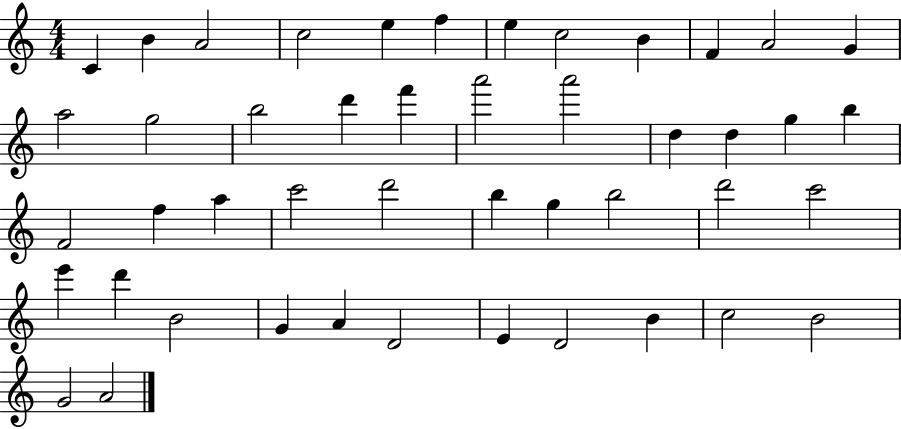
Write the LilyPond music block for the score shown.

{
  \clef treble
  \numericTimeSignature
  \time 4/4
  \key c \major
  c'4 b'4 a'2 | c''2 e''4 f''4 | e''4 c''2 b'4 | f'4 a'2 g'4 | \break a''2 g''2 | b''2 d'''4 f'''4 | a'''2 a'''2 | d''4 d''4 g''4 b''4 | \break f'2 f''4 a''4 | c'''2 d'''2 | b''4 g''4 b''2 | d'''2 c'''2 | \break e'''4 d'''4 b'2 | g'4 a'4 d'2 | e'4 d'2 b'4 | c''2 b'2 | \break g'2 a'2 | \bar "|."
}